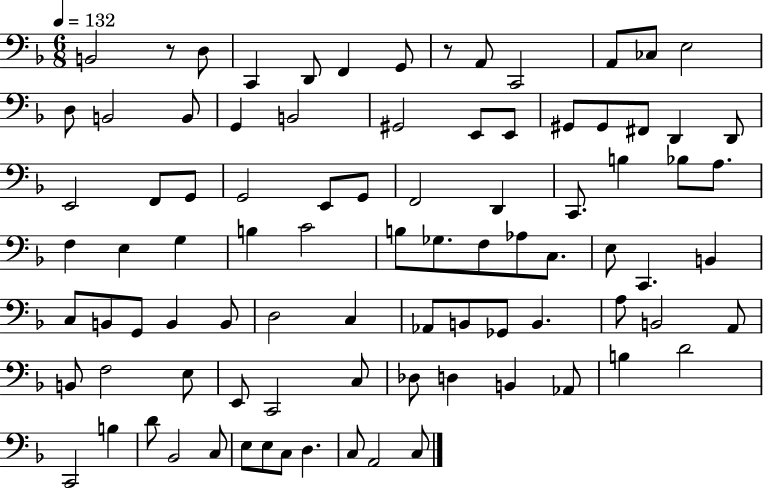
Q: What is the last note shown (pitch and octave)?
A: C3